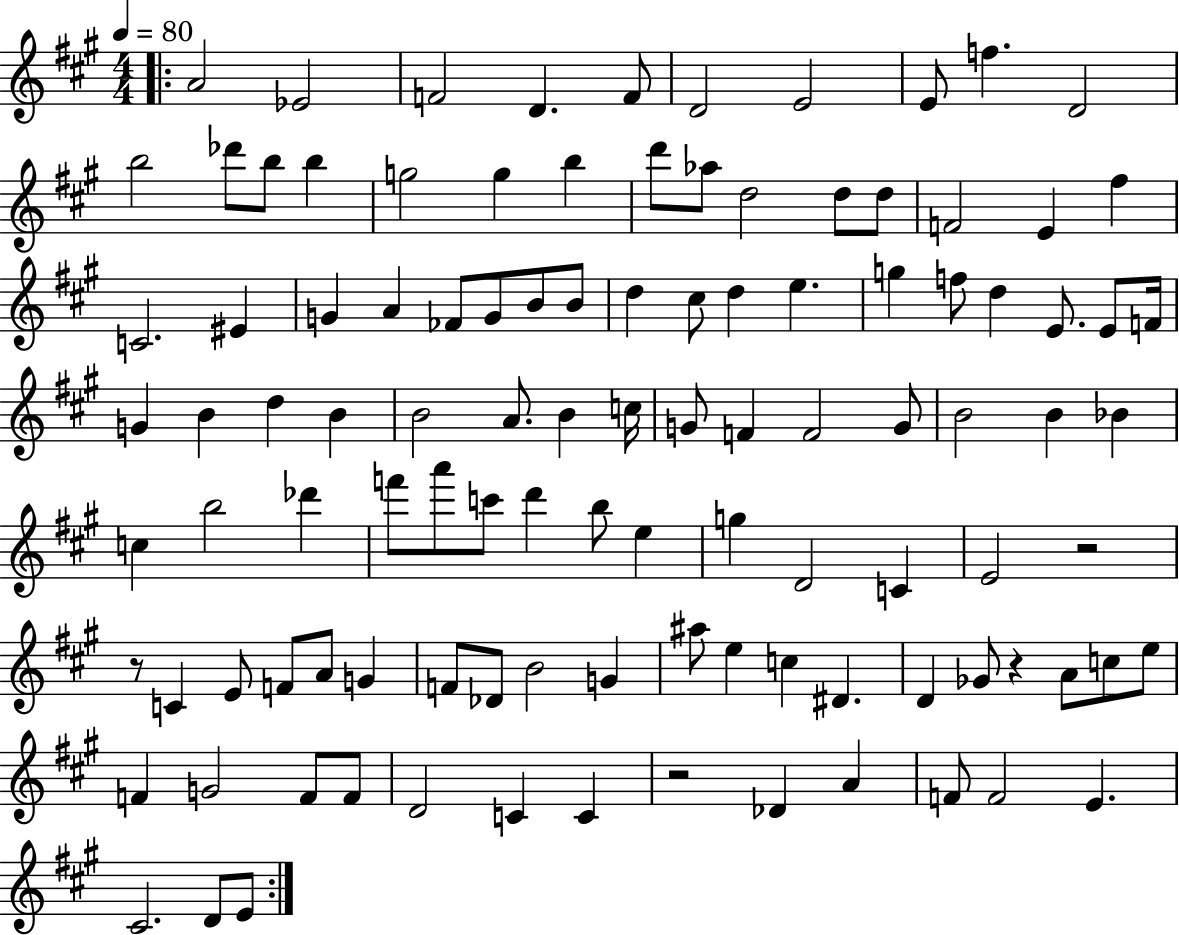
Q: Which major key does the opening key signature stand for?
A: A major